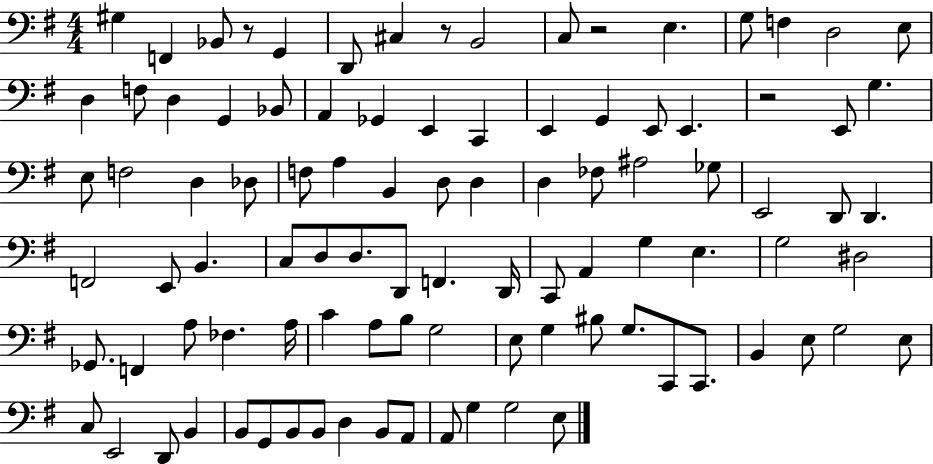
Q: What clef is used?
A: bass